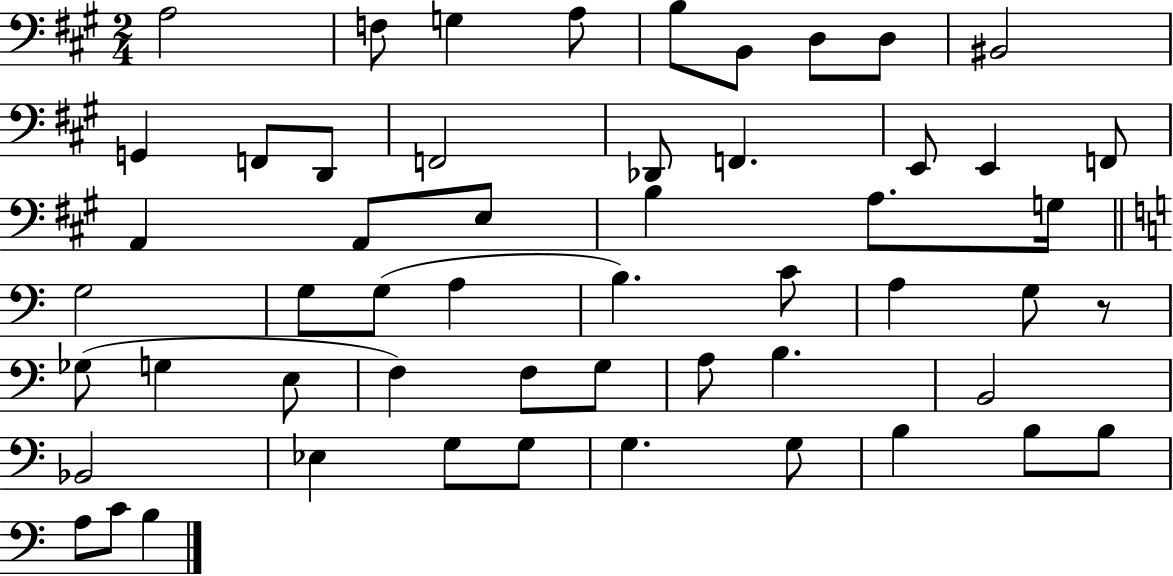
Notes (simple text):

A3/h F3/e G3/q A3/e B3/e B2/e D3/e D3/e B#2/h G2/q F2/e D2/e F2/h Db2/e F2/q. E2/e E2/q F2/e A2/q A2/e E3/e B3/q A3/e. G3/s G3/h G3/e G3/e A3/q B3/q. C4/e A3/q G3/e R/e Gb3/e G3/q E3/e F3/q F3/e G3/e A3/e B3/q. B2/h Bb2/h Eb3/q G3/e G3/e G3/q. G3/e B3/q B3/e B3/e A3/e C4/e B3/q